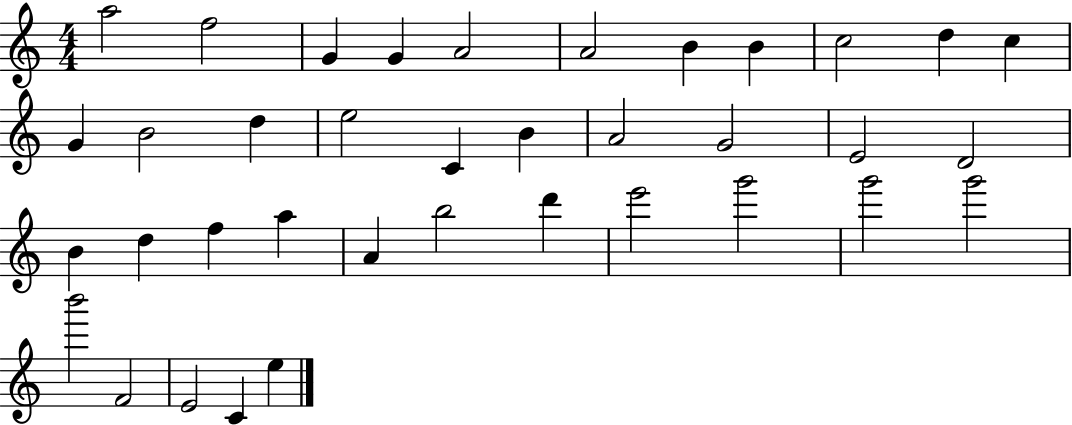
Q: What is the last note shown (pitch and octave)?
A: E5